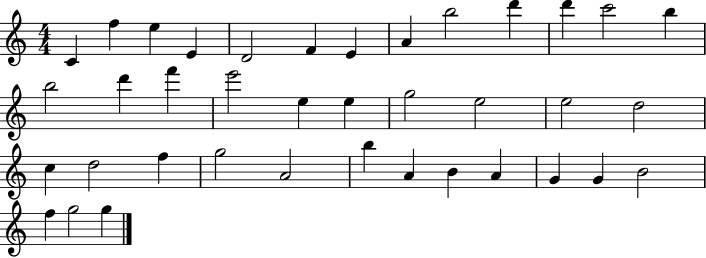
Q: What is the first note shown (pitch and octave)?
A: C4